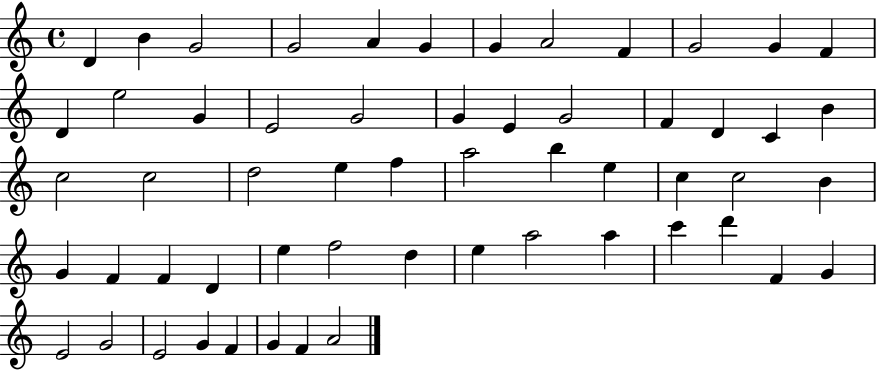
D4/q B4/q G4/h G4/h A4/q G4/q G4/q A4/h F4/q G4/h G4/q F4/q D4/q E5/h G4/q E4/h G4/h G4/q E4/q G4/h F4/q D4/q C4/q B4/q C5/h C5/h D5/h E5/q F5/q A5/h B5/q E5/q C5/q C5/h B4/q G4/q F4/q F4/q D4/q E5/q F5/h D5/q E5/q A5/h A5/q C6/q D6/q F4/q G4/q E4/h G4/h E4/h G4/q F4/q G4/q F4/q A4/h